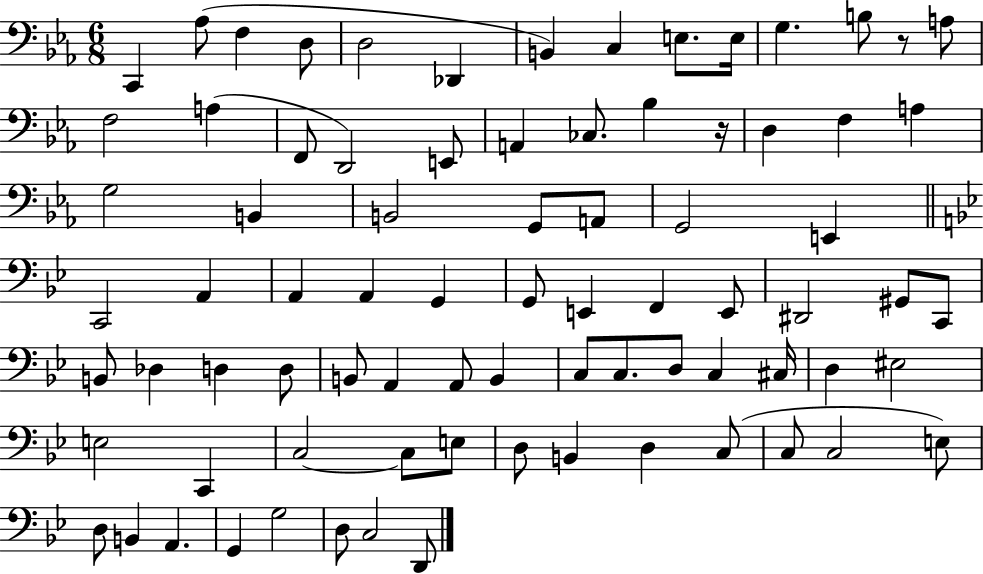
{
  \clef bass
  \numericTimeSignature
  \time 6/8
  \key ees \major
  c,4 aes8( f4 d8 | d2 des,4 | b,4) c4 e8. e16 | g4. b8 r8 a8 | \break f2 a4( | f,8 d,2) e,8 | a,4 ces8. bes4 r16 | d4 f4 a4 | \break g2 b,4 | b,2 g,8 a,8 | g,2 e,4 | \bar "||" \break \key bes \major c,2 a,4 | a,4 a,4 g,4 | g,8 e,4 f,4 e,8 | dis,2 gis,8 c,8 | \break b,8 des4 d4 d8 | b,8 a,4 a,8 b,4 | c8 c8. d8 c4 cis16 | d4 eis2 | \break e2 c,4 | c2~ c8 e8 | d8 b,4 d4 c8( | c8 c2 e8) | \break d8 b,4 a,4. | g,4 g2 | d8 c2 d,8 | \bar "|."
}